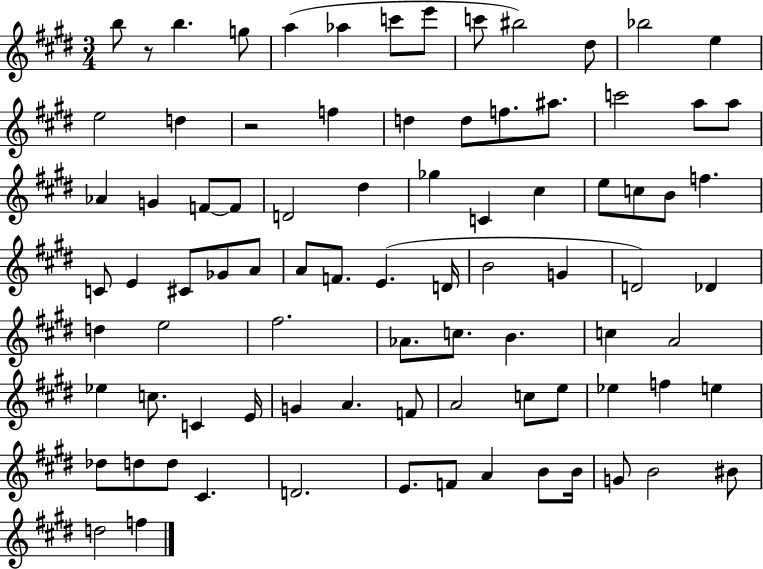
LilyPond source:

{
  \clef treble
  \numericTimeSignature
  \time 3/4
  \key e \major
  b''8 r8 b''4. g''8 | a''4( aes''4 c'''8 e'''8 | c'''8 bis''2) dis''8 | bes''2 e''4 | \break e''2 d''4 | r2 f''4 | d''4 d''8 f''8. ais''8. | c'''2 a''8 a''8 | \break aes'4 g'4 f'8~ f'8 | d'2 dis''4 | ges''4 c'4 cis''4 | e''8 c''8 b'8 f''4. | \break c'8 e'4 cis'8 ges'8 a'8 | a'8 f'8. e'4.( d'16 | b'2 g'4 | d'2) des'4 | \break d''4 e''2 | fis''2. | aes'8. c''8. b'4. | c''4 a'2 | \break ees''4 c''8. c'4 e'16 | g'4 a'4. f'8 | a'2 c''8 e''8 | ees''4 f''4 e''4 | \break des''8 d''8 d''8 cis'4. | d'2. | e'8. f'8 a'4 b'8 b'16 | g'8 b'2 bis'8 | \break d''2 f''4 | \bar "|."
}